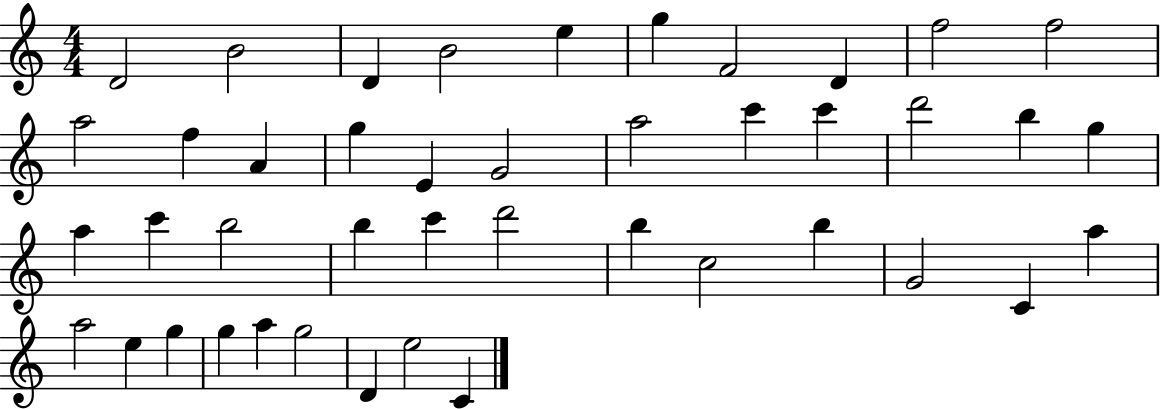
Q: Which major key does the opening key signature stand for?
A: C major